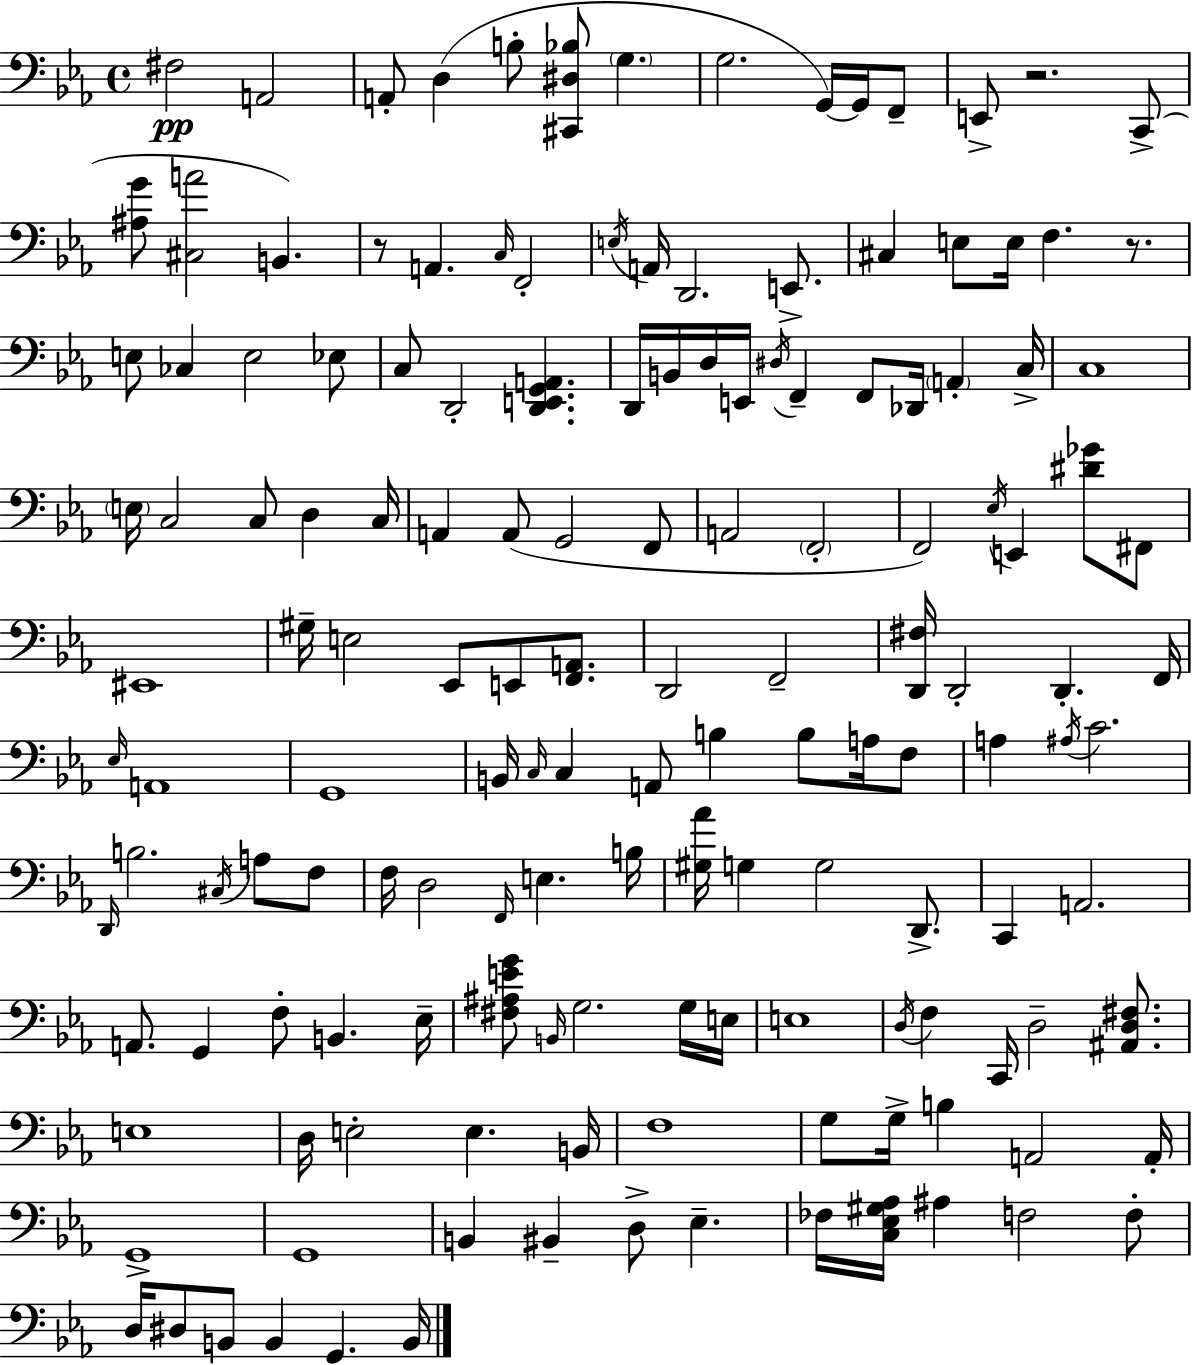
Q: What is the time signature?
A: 4/4